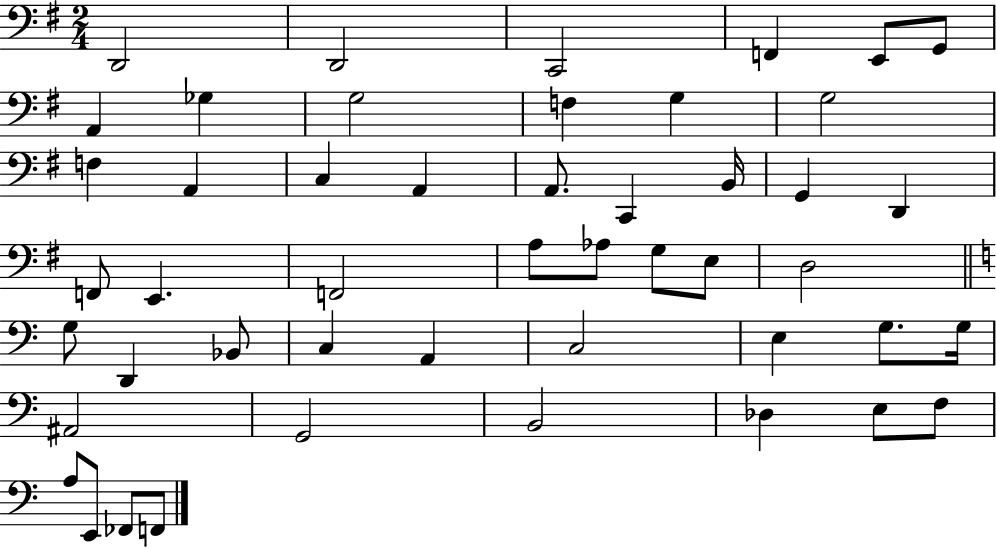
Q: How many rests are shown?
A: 0